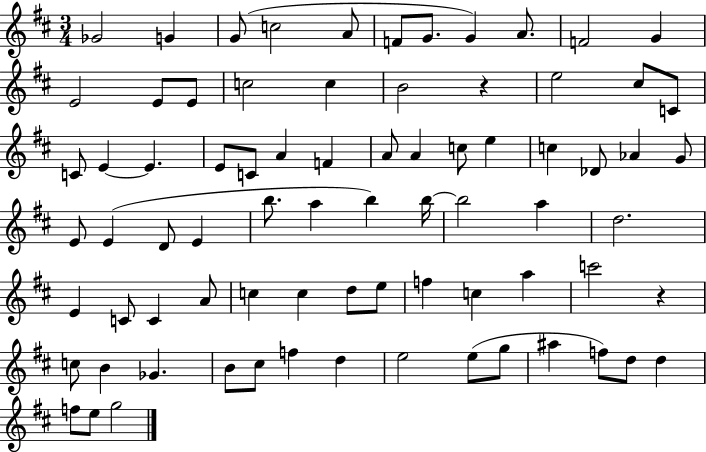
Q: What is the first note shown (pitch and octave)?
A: Gb4